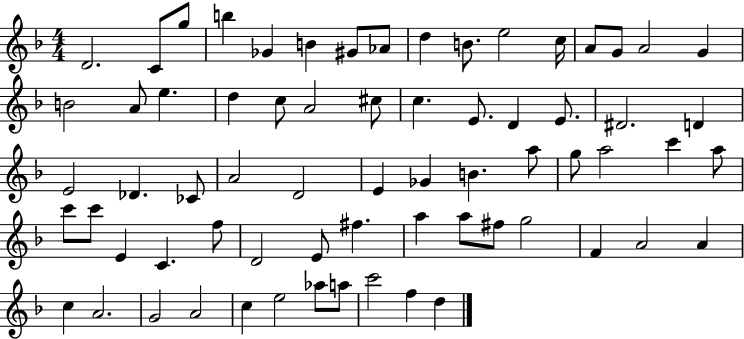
D4/h. C4/e G5/e B5/q Gb4/q B4/q G#4/e Ab4/e D5/q B4/e. E5/h C5/s A4/e G4/e A4/h G4/q B4/h A4/e E5/q. D5/q C5/e A4/h C#5/e C5/q. E4/e. D4/q E4/e. D#4/h. D4/q E4/h Db4/q. Cb4/e A4/h D4/h E4/q Gb4/q B4/q. A5/e G5/e A5/h C6/q A5/e C6/e C6/e E4/q C4/q. F5/e D4/h E4/e F#5/q. A5/q A5/e F#5/e G5/h F4/q A4/h A4/q C5/q A4/h. G4/h A4/h C5/q E5/h Ab5/e A5/e C6/h F5/q D5/q